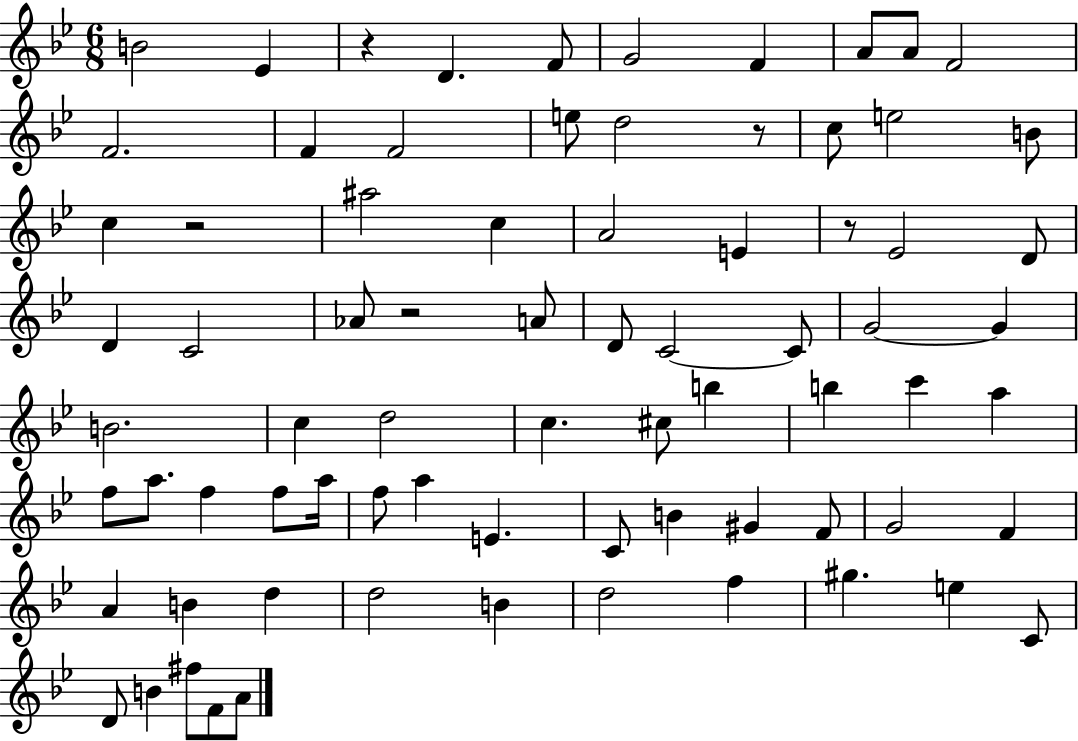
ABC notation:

X:1
T:
M:6/8
L:1/8
K:Bb
=B4 E2 | z2 D3 F | G4 F2 | A A F4 |
F6 | F2 F4 | =e d4 z | c =e4 =B |
c2 z4 | ^a4 c2 | A4 =E2 | z E4 D |
D2 C4 | _A z4 =A | D C4- C | G4- G2 |
=B6 | c2 d4 | c3 ^c =b2 | =b2 c'2 a2 |
f a3/2 f2 f a/2 | f a2 =E3 | C =B2 ^G2 F | G4 F2 |
A2 =B2 d2 | d4 =B2 | d4 f2 | ^g3 =e2 C |
D =B2 ^f =F A |]